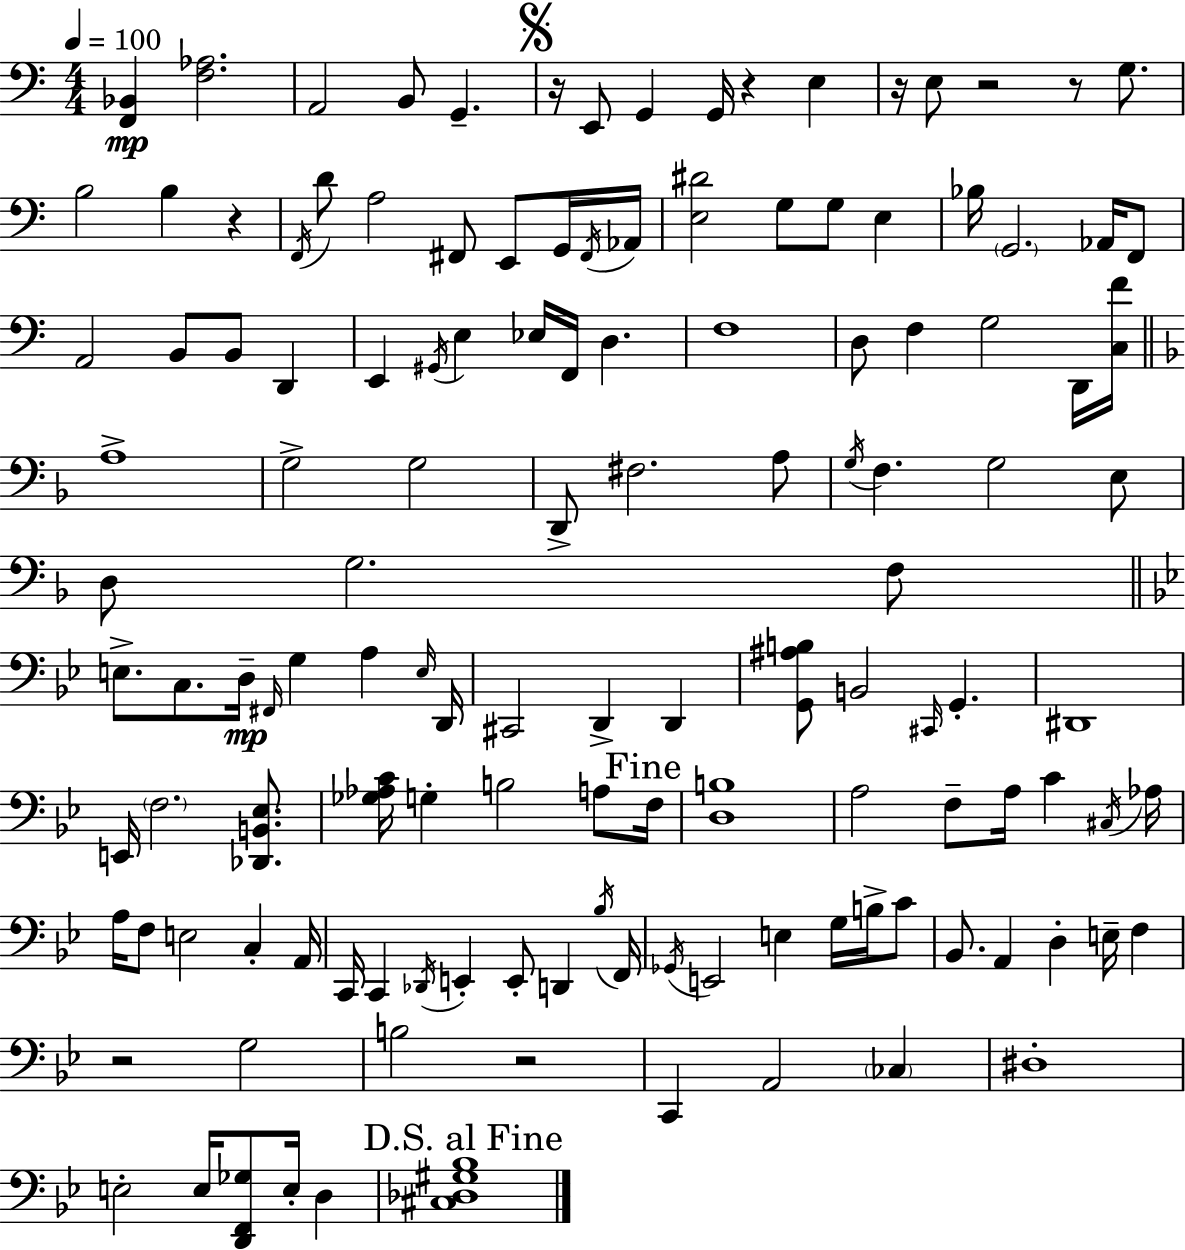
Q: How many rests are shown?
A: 8